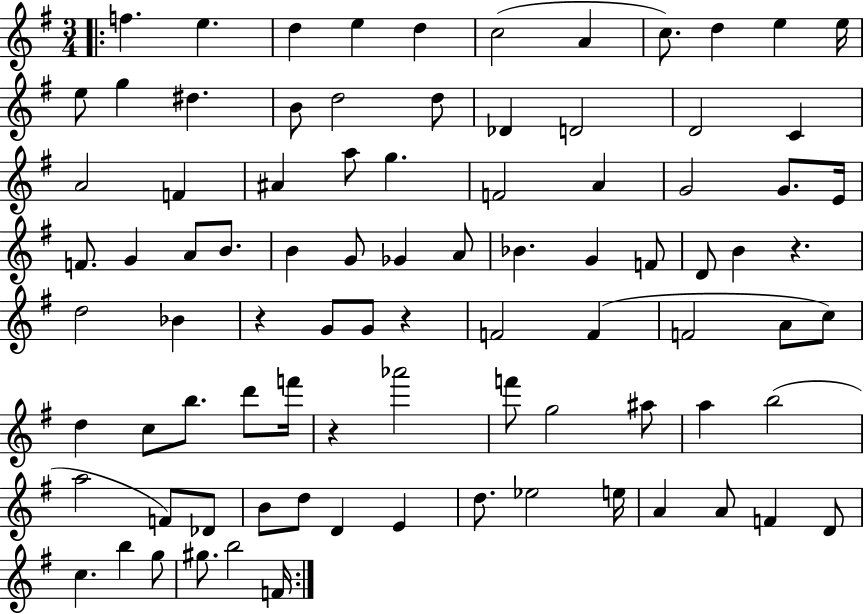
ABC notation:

X:1
T:
M:3/4
L:1/8
K:G
|: =f3 e3 | d2 e2 d2 | (c4 A2 | c3/2) d2 e2 e/2 |
e g2 ^d3 | B d4 d | _D2 =D4 | D4 C2 |
A4 =F2 | ^A2 =a g3 | =F4 A2 | G4 G3/2 E/2 |
=F3/2 G2 A B3/2 | B2 G _G2 A | _B3 G2 =F | D B2 z3 |
d4 _B2 | z2 G G z2 | =F4 (=F2 | =F4 A c) |
d2 c b3/2 d' =f'/2 | z2 _a'4 | =f' g4 ^a | a2 (b4 |
a4 =F) _D | B d D2 E2 | d3/2 _e4 =e/2 | A2 A =F2 D |
c3 b2 g | ^g3/2 b4 =F/2 :|